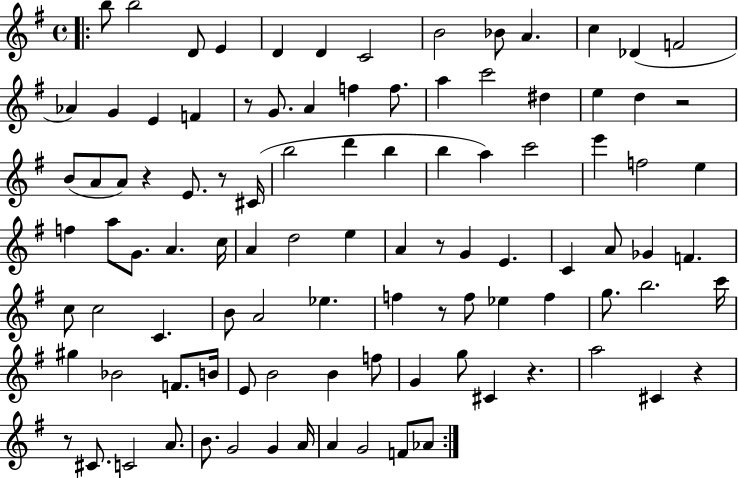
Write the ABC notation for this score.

X:1
T:
M:C
L:1/8
K:G
|: b b4 D E2 | D2 D2 C4 | B4 _B A3 | c2 (_D2 =F4 |
_A2) G2 E2 =F2 | z G3/2 A2 =f2 =f3/2 | a2 c'4 ^d2 | e2 d2 z4 |
(B A A) z2 E3/2 z (^C/2 | b4 d'2 b2 | b2 a2) c'4 | e'2 =f4 e2 |
=f2 a G3/2 A3 c/2 | A2 d4 e2 | A2 z G2 E3 | C2 A _G2 =F3 |
c c4 C3 | B A4 _e3 | =f2 z =f _e2 =f2 | g3/2 b6 c'/2 |
^g2 _B4 =F3/2 =B/2 | E B4 B2 =f | G2 g ^C2 z3 | a4 ^C2 z2 |
z ^C3/2 =C4 A3/2 | B3/2 G4 G2 A/2 | A2 G4 =F _A :|